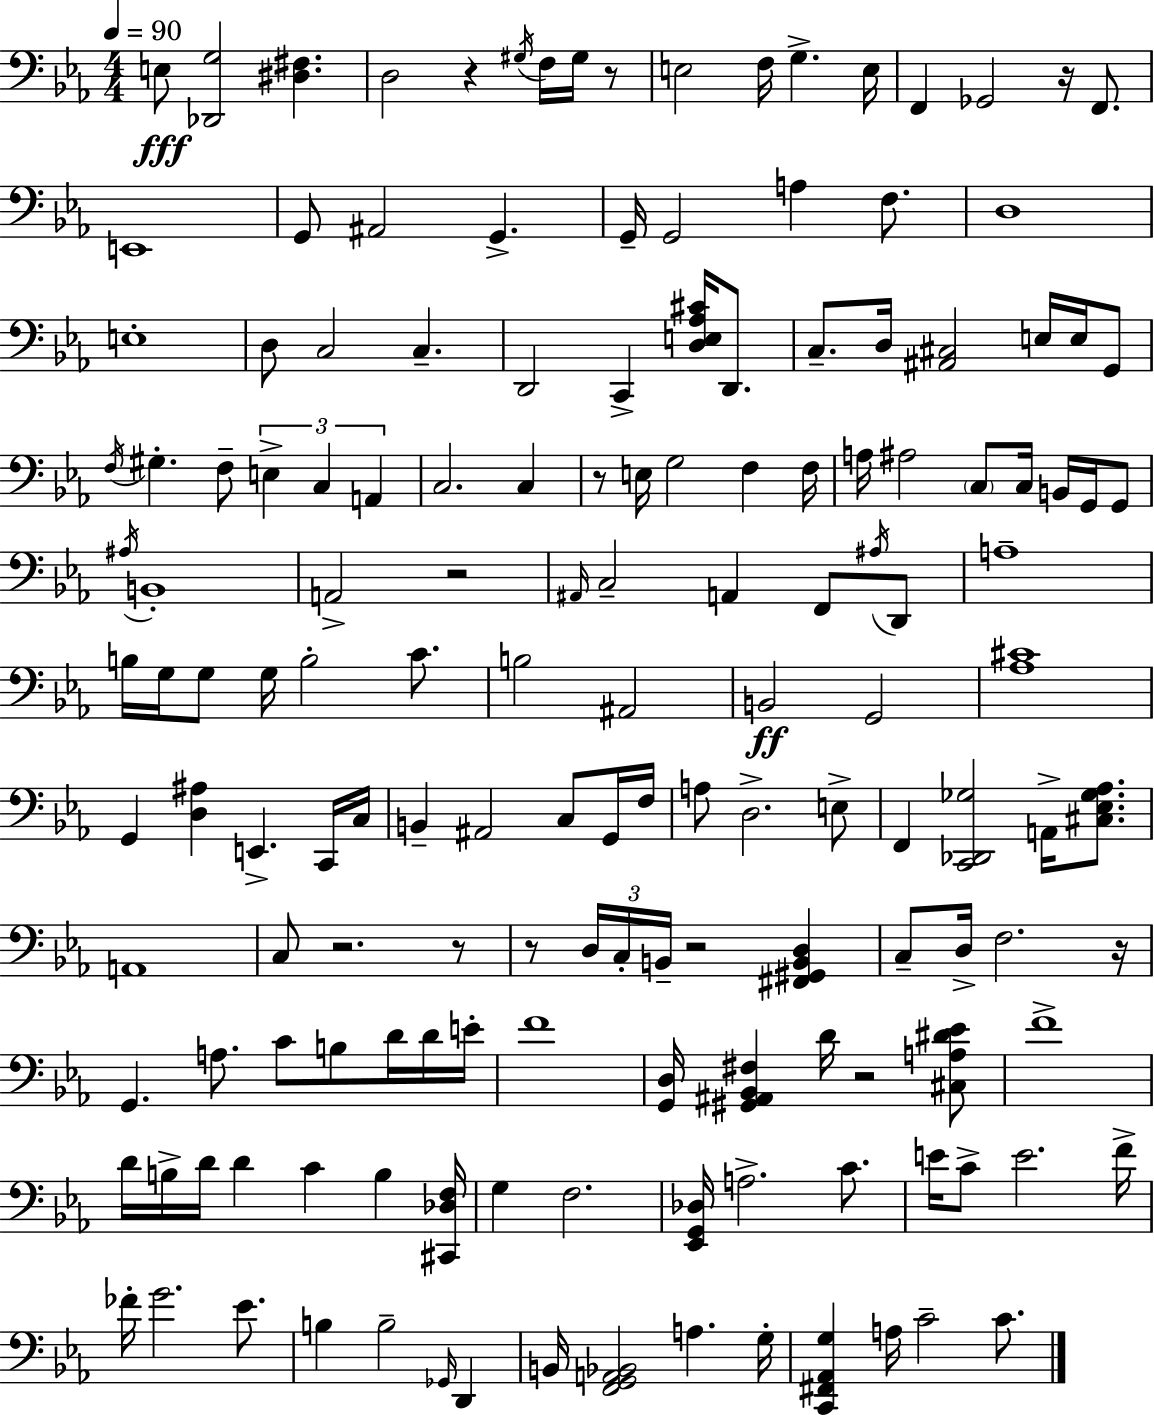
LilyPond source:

{
  \clef bass
  \numericTimeSignature
  \time 4/4
  \key c \minor
  \tempo 4 = 90
  e8\fff <des, g>2 <dis fis>4. | d2 r4 \acciaccatura { gis16 } f16 gis16 r8 | e2 f16 g4.-> e16 | f,4 ges,2 r16 f,8. | \break e,1 | g,8 ais,2 g,4.-> | g,16-- g,2 a4 f8. | d1 | \break e1-. | d8 c2 c4.-- | d,2 c,4-> <d e aes cis'>16 d,8. | c8.-- d16 <ais, cis>2 e16 e16 g,8 | \break \acciaccatura { f16 } gis4.-. f8-- \tuplet 3/2 { e4-> c4 a,4 } | c2. c4 | r8 e16 g2 f4 f16 | a16 ais2 \parenthesize c8 c16 b,16 g,16 g,8 | \break \acciaccatura { ais16 } b,1-. | a,2-> r2 | \grace { ais,16 } c2-- a,4 f,8 \acciaccatura { ais16 } d,8 | a1-- | \break b16 g16 g8 g16 b2-. c'8. | b2 ais,2 | b,2\ff g,2 | <aes cis'>1 | \break g,4 <d ais>4 e,4.-> c,16 c16 | b,4-- ais,2 c8 g,16 f16 | a8 d2.-> e8-> | f,4 <c, des, ges>2 a,16-> <cis ees ges aes>8. | \break a,1 | c8 r2. r8 | r8 \tuplet 3/2 { d16 c16-. b,16-- } r2 <fis, gis, b, d>4 | c8-- d16-> f2. r16 | \break g,4. a8. c'8 b8 d'16 d'16 e'16-. | f'1 | <g, d>16 <gis, ais, bes, fis>4 d'16 r2 <cis a dis' ees'>8 | f'1-> | \break d'16 b16-> d'16 d'4 c'4 b4 <cis, des f>16 | g4 f2. | <ees, g, des>16 a2.-> c'8. | e'16 c'8-> e'2. f'16-> | \break fes'16-. g'2. ees'8. | b4 b2-- \grace { ges,16 } d,4 | b,16 <f, g, a, bes,>2 a4. g16-. | <c, fis, aes, g>4 a16 c'2-- c'8. | \break \bar "|."
}